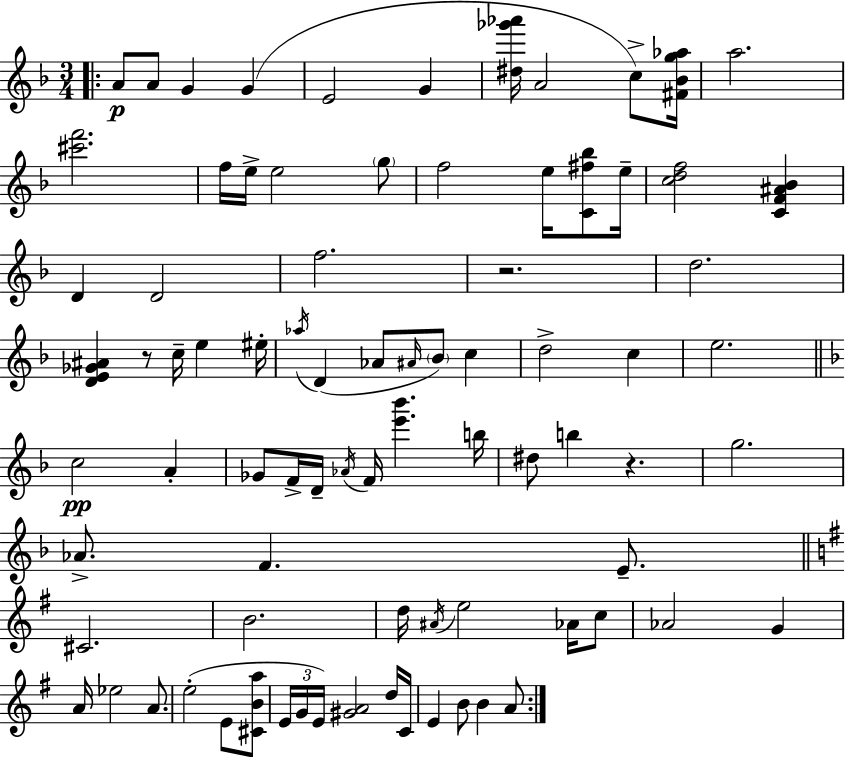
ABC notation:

X:1
T:
M:3/4
L:1/8
K:Dm
|: !p!A A G2 (G2 | E4 G2 | [^d_g'_a']/2 =A4 !accent!c) [^FB=g_a]/2 | a6 |
[^c'f']6 | f/2 !accent!e/2 e4 g | f4 e/2 [C^fb] !tenuto!e/2 | [cdf]4 [CF^AB]2 |
D2 D4 | f6 | z6 | d6 |
[DE_G^A]2 z !tenuto!c/2 e2 .^e/2 | {/_a/2} (D2 _A {^A/2} B) c2 | !accent!d4 c2 | e6 ||
K:Dm
!pp!c4 .A2 | _G !accent!F/2 !tenuto!D/2 {/_A/2} F/2 [e'b']3 =b/2 | ^d =b2 z3 | g6 |
!accent!_A3/2 F3 !tenuto!E3/2 ||
K:Em
^C6 | B6 | d/2 {/^A/2} e4 _A/2 c | _A4 G2 |
A/2 _e4 A3/2 | (.e4 E [^CBa] | (3E/2 G/2 E/2) [^GA]4 d/2 C/2 | E2 B B2 A :|